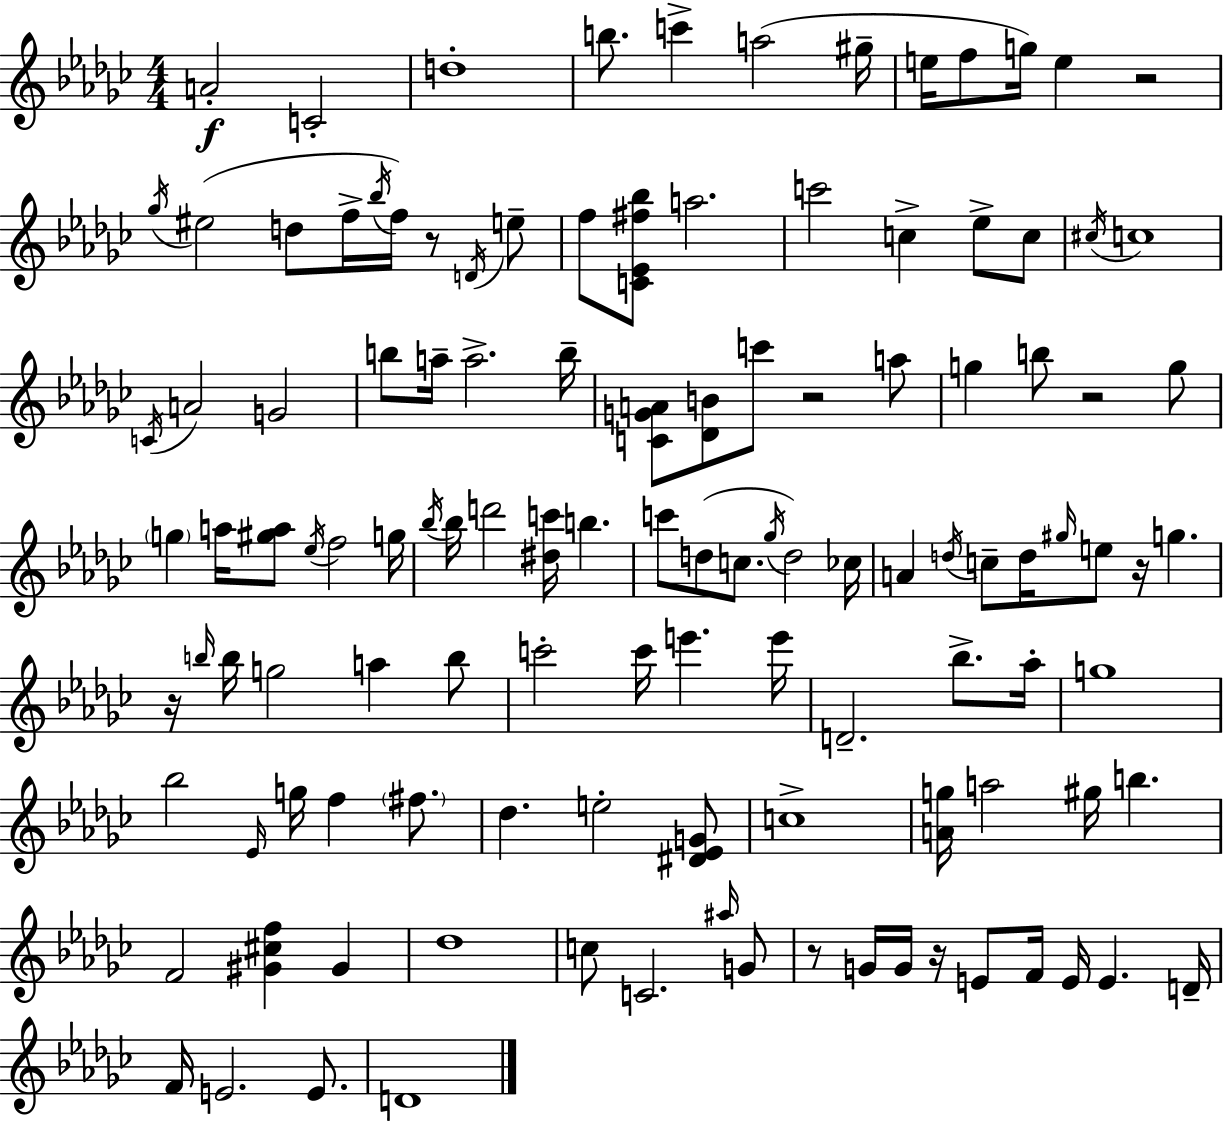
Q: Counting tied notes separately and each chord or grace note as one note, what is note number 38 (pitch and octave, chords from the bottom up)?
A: C6